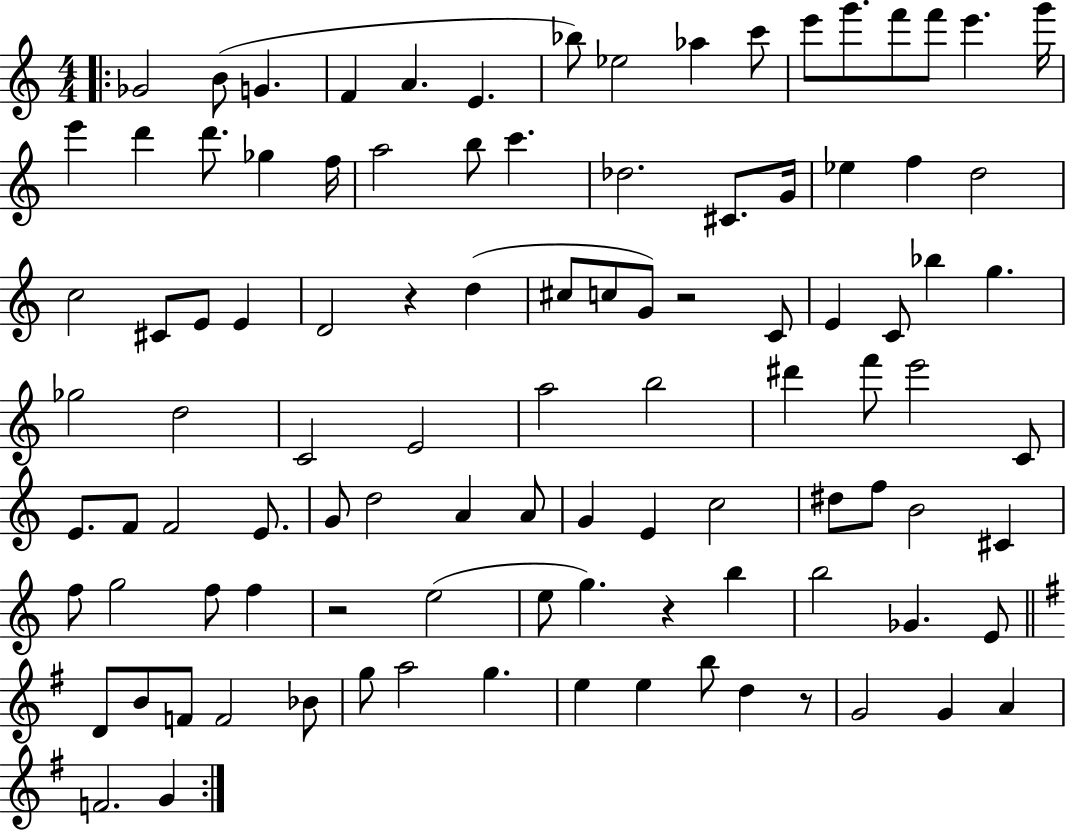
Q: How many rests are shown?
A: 5